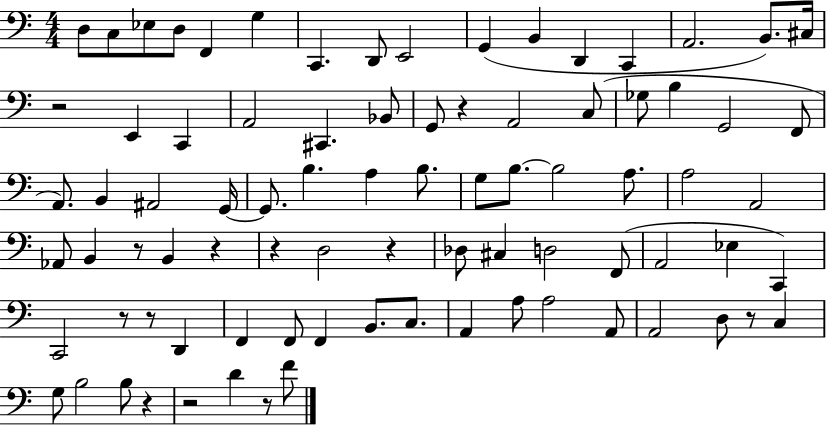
{
  \clef bass
  \numericTimeSignature
  \time 4/4
  \key c \major
  d8 c8 ees8 d8 f,4 g4 | c,4. d,8 e,2 | g,4( b,4 d,4 c,4 | a,2. b,8.) cis16 | \break r2 e,4 c,4 | a,2 cis,4. bes,8 | g,8 r4 a,2 c8( | ges8 b4 g,2 f,8 | \break a,8.) b,4 ais,2 g,16~ | g,8. b4. a4 b8. | g8 b8.~ b2 a8. | a2 a,2 | \break aes,8 b,4 r8 b,4 r4 | r4 d2 r4 | des8 cis4 d2 f,8( | a,2 ees4 c,4) | \break c,2 r8 r8 d,4 | f,4 f,8 f,4 b,8. c8. | a,4 a8 a2 a,8 | a,2 d8 r8 c4 | \break g8 b2 b8 r4 | r2 d'4 r8 f'8 | \bar "|."
}